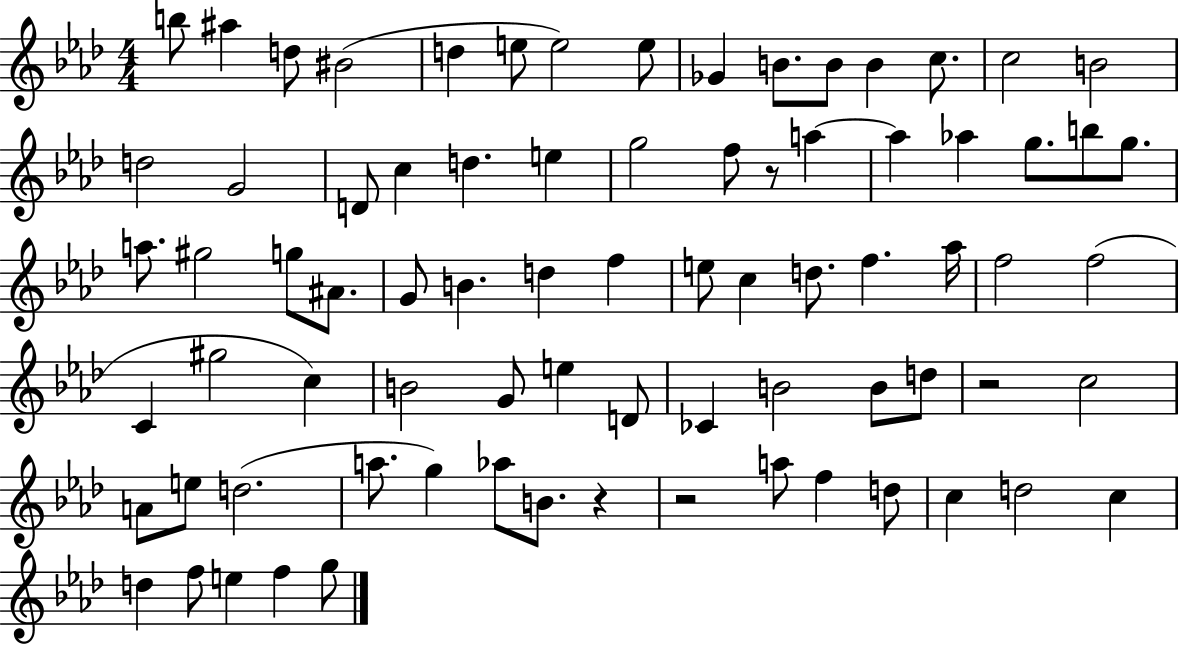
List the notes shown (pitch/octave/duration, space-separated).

B5/e A#5/q D5/e B#4/h D5/q E5/e E5/h E5/e Gb4/q B4/e. B4/e B4/q C5/e. C5/h B4/h D5/h G4/h D4/e C5/q D5/q. E5/q G5/h F5/e R/e A5/q A5/q Ab5/q G5/e. B5/e G5/e. A5/e. G#5/h G5/e A#4/e. G4/e B4/q. D5/q F5/q E5/e C5/q D5/e. F5/q. Ab5/s F5/h F5/h C4/q G#5/h C5/q B4/h G4/e E5/q D4/e Cb4/q B4/h B4/e D5/e R/h C5/h A4/e E5/e D5/h. A5/e. G5/q Ab5/e B4/e. R/q R/h A5/e F5/q D5/e C5/q D5/h C5/q D5/q F5/e E5/q F5/q G5/e